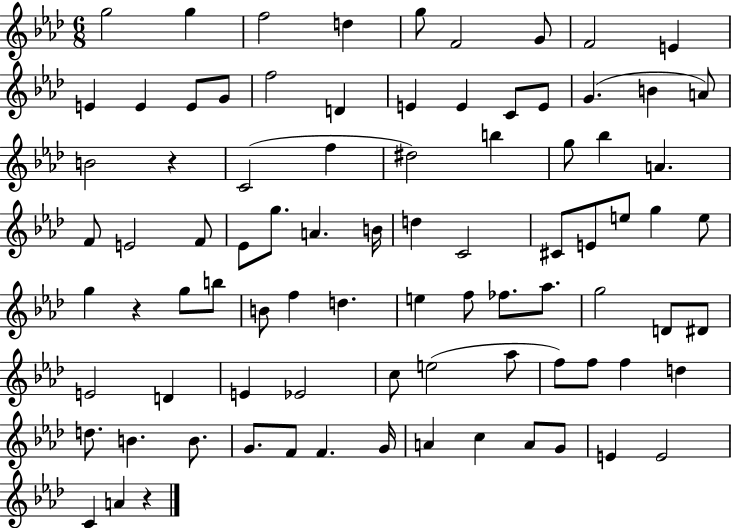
X:1
T:
M:6/8
L:1/8
K:Ab
g4 g2 | f4 =d2 | g F4 G | F4 =E2 |
=E2 =E2 =E G | f4 =D2 | =E2 =E2 C =E | (G3 =B2 =A) |
=B4 z2 | (C4 f2 | ^d4) =b2 | g b2 =A3 |
F =E4 F | E g3/2 =A3 =B/2 | =d2 C4 | ^C =E =e g2 =e |
g2 z2 g =b | =B f2 =d3 | =e2 f _f3/2 a3/2 | g4 =D ^D |
=E4 =D2 | =E2 _E4 | c (=e4 a | f) f f2 =d2 |
=d3/2 =B3 =B3/2 | G3/2 F F3 G/2 | =A2 c2 =A G | =E2 =E4 |
C2 =A2 z2 |]